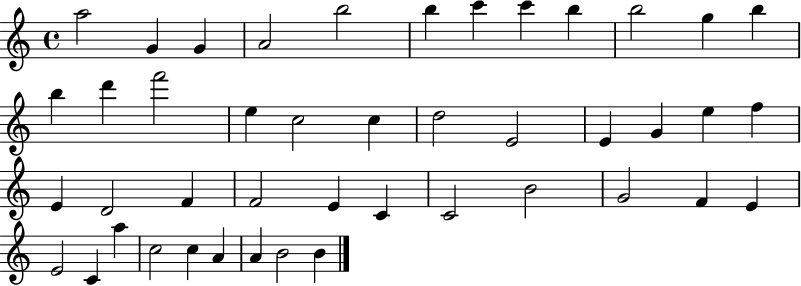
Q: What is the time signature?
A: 4/4